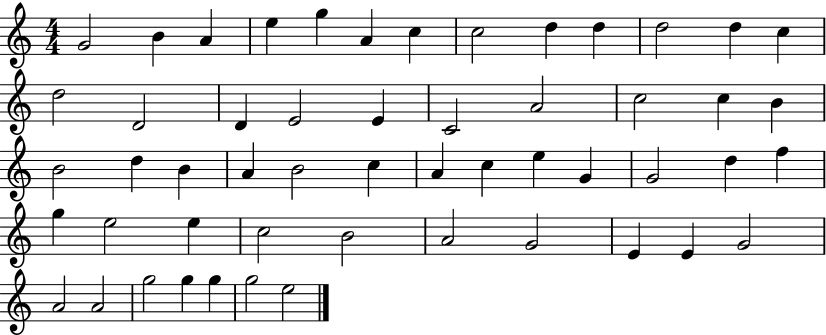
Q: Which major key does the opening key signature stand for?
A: C major